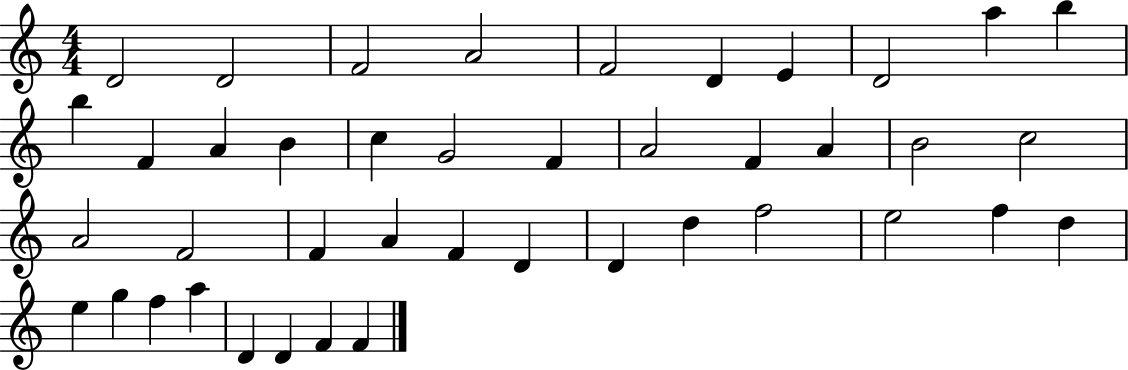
D4/h D4/h F4/h A4/h F4/h D4/q E4/q D4/h A5/q B5/q B5/q F4/q A4/q B4/q C5/q G4/h F4/q A4/h F4/q A4/q B4/h C5/h A4/h F4/h F4/q A4/q F4/q D4/q D4/q D5/q F5/h E5/h F5/q D5/q E5/q G5/q F5/q A5/q D4/q D4/q F4/q F4/q